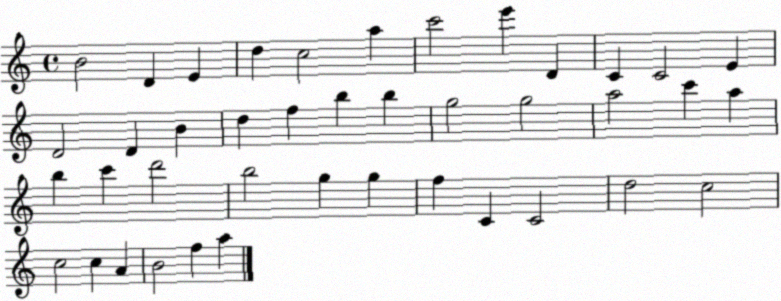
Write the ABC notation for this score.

X:1
T:
M:C
L:1/8
K:C
B4 D2 E2 | d2 c4 a2 | c'4 e'2 D2 | C2 C4 E2 |
D4 D2 B2 | d2 f2 b2 b2 | g4 g4 | a4 c'2 a2 |
b2 c'2 d'4 | b4 g2 g2 | f2 C2 C4 | d4 c4 |
c4 c2 A2 | B4 f2 a2 |]